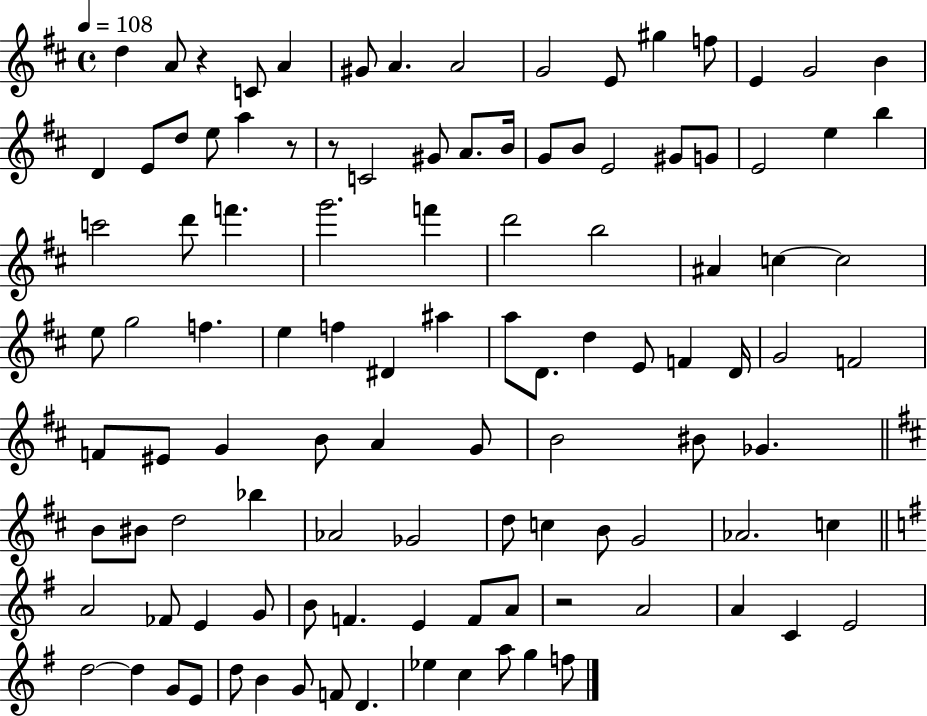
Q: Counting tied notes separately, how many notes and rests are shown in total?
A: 108